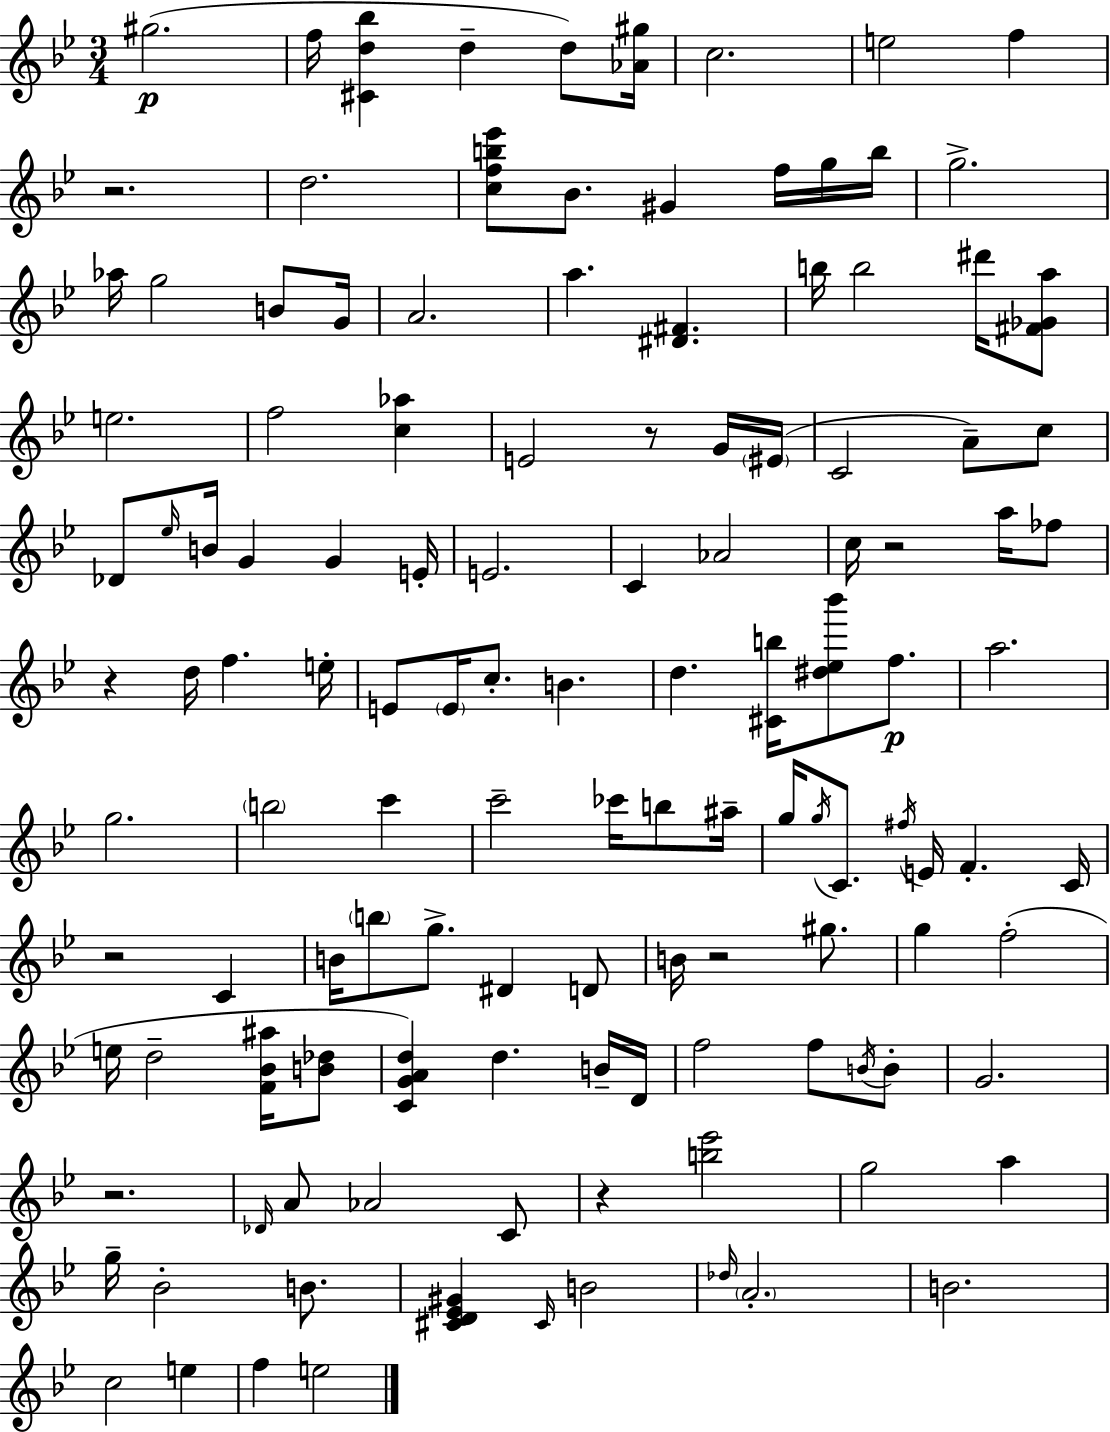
G#5/h. F5/s [C#4,D5,Bb5]/q D5/q D5/e [Ab4,G#5]/s C5/h. E5/h F5/q R/h. D5/h. [C5,F5,B5,Eb6]/e Bb4/e. G#4/q F5/s G5/s B5/s G5/h. Ab5/s G5/h B4/e G4/s A4/h. A5/q. [D#4,F#4]/q. B5/s B5/h D#6/s [F#4,Gb4,A5]/e E5/h. F5/h [C5,Ab5]/q E4/h R/e G4/s E#4/s C4/h A4/e C5/e Db4/e {Eb5/s} B4/s G4/q G4/q E4/s E4/h. C4/q Ab4/h C5/s R/h A5/s Fb5/e R/q D5/s F5/q. E5/s E4/e E4/s C5/e. B4/q. D5/q. [C#4,B5]/s [D#5,Eb5,Bb6]/e F5/e. A5/h. G5/h. B5/h C6/q C6/h Cb6/s B5/e A#5/s G5/s {G5/s} C4/e. {F#5/s} E4/s F4/q. C4/s R/h C4/q B4/s B5/e G5/e. D#4/q D4/e B4/s R/h G#5/e. G5/q F5/h E5/s D5/h [F4,Bb4,A#5]/s [B4,Db5]/e [C4,G4,A4,D5]/q D5/q. B4/s D4/s F5/h F5/e {B4/s} B4/e G4/h. R/h. {Db4/s} A4/e Ab4/h C4/e R/q [B5,Eb6]/h G5/h A5/q G5/s Bb4/h B4/e. [C#4,D4,Eb4,G#4]/q {C#4/s} B4/h {Db5/s} A4/h. B4/h. C5/h E5/q F5/q E5/h